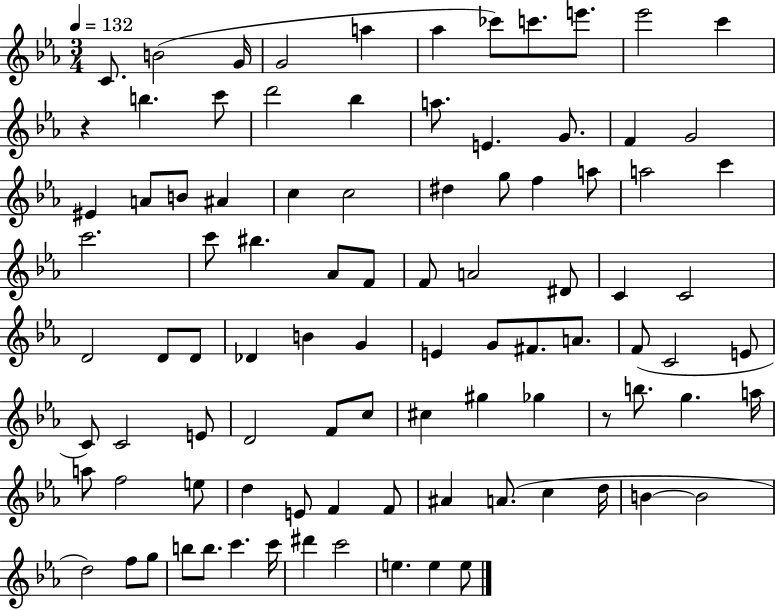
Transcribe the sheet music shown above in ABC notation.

X:1
T:
M:3/4
L:1/8
Q:1/4=132
K:Eb
C3/2 (=B4 G/2 | G4 =a2 | a2 _c') =c'3/2 =e'3/2 | e'4 c'2 |
z2 =b3 c' | d'4 b2 | =a3/2 =E3 G3/2 | F2 G4 |
^E2 =A =B ^A2 | c2 c4 | ^d2 g f2 =a | =a4 c'2 |
c'6 | c' ^b3 A F | F =A4 ^D | C2 C4 |
D4 D D | _D2 =B2 G2 | =E2 G ^F3/2 =A3/2 | (F C4 =E |
C) C4 =E | D4 F c | ^c2 ^g2 _g2 | z =b3/2 g3 =a/2 |
=a f4 =e | d2 =E F2 F | ^A2 (=A3/2 c2 d/2 | =B2- =B4 |
d4) f g | =b =b3/2 c'3 c'/2 | ^d'2 c'4 | =e3 =e2 =e |]